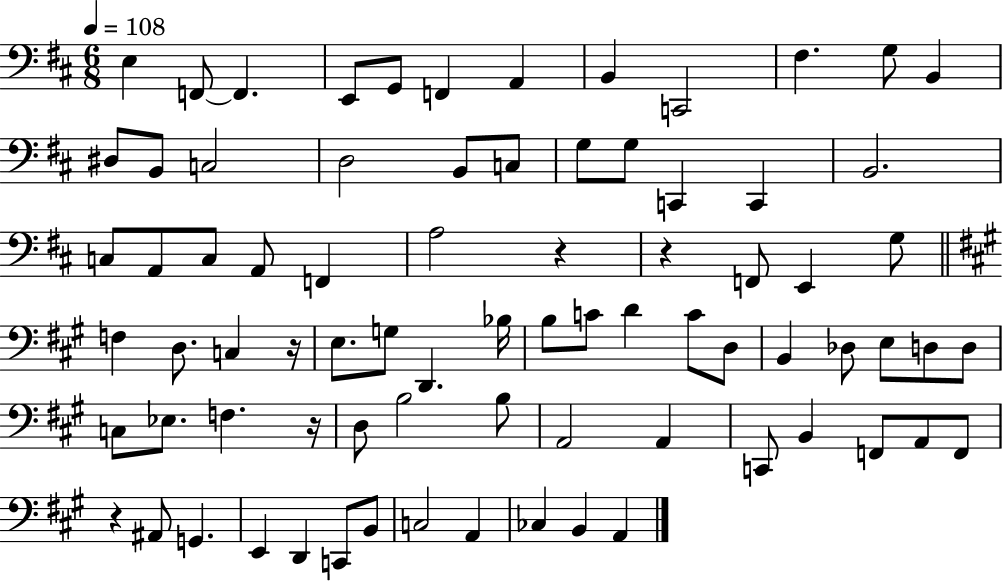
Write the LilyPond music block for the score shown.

{
  \clef bass
  \numericTimeSignature
  \time 6/8
  \key d \major
  \tempo 4 = 108
  e4 f,8~ f,4. | e,8 g,8 f,4 a,4 | b,4 c,2 | fis4. g8 b,4 | \break dis8 b,8 c2 | d2 b,8 c8 | g8 g8 c,4 c,4 | b,2. | \break c8 a,8 c8 a,8 f,4 | a2 r4 | r4 f,8 e,4 g8 | \bar "||" \break \key a \major f4 d8. c4 r16 | e8. g8 d,4. bes16 | b8 c'8 d'4 c'8 d8 | b,4 des8 e8 d8 d8 | \break c8 ees8. f4. r16 | d8 b2 b8 | a,2 a,4 | c,8 b,4 f,8 a,8 f,8 | \break r4 ais,8 g,4. | e,4 d,4 c,8 b,8 | c2 a,4 | ces4 b,4 a,4 | \break \bar "|."
}